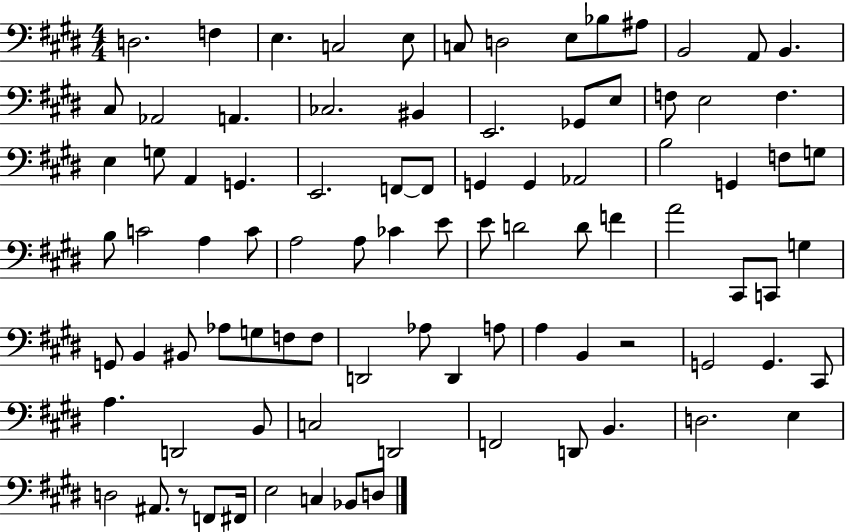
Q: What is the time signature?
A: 4/4